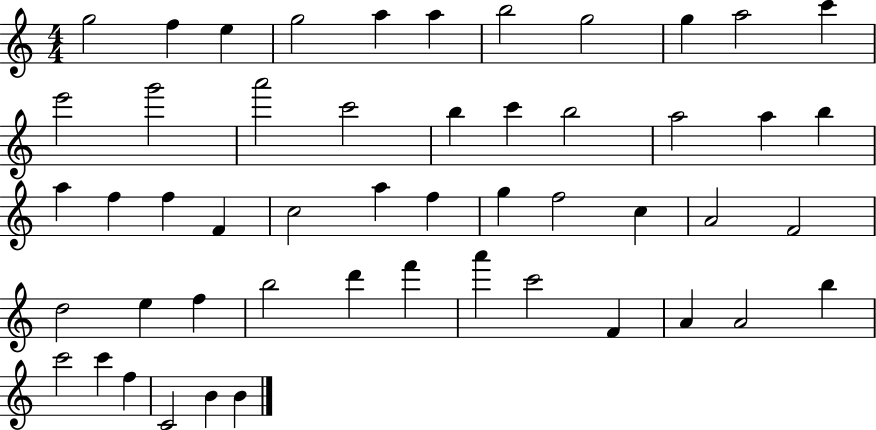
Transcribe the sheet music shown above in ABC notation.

X:1
T:
M:4/4
L:1/8
K:C
g4 f2 e2 | g4 a2 a2 | b4 g4 | g2 a4 c'2 |
e'4 g'4 | a'4 c'4 | b2 c'2 b4 | a4 a2 b2 |
a2 f2 f2 F2 | c4 a2 f2 | g2 f4 c2 | A4 F4 |
d4 e2 f2 | b4 d'2 f'2 | a'2 c'4 F2 | A2 A4 b2 |
c'4 c'2 f2 | C4 B2 B2 |]